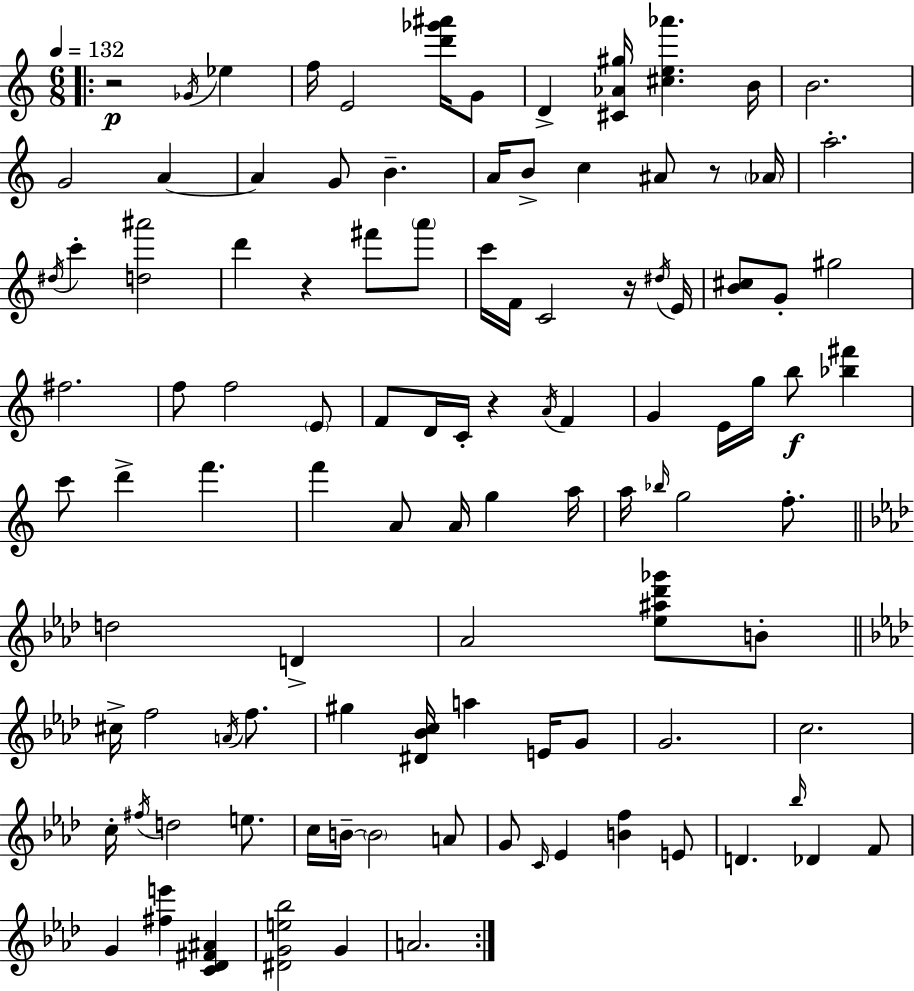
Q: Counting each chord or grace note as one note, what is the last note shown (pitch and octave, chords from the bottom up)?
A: A4